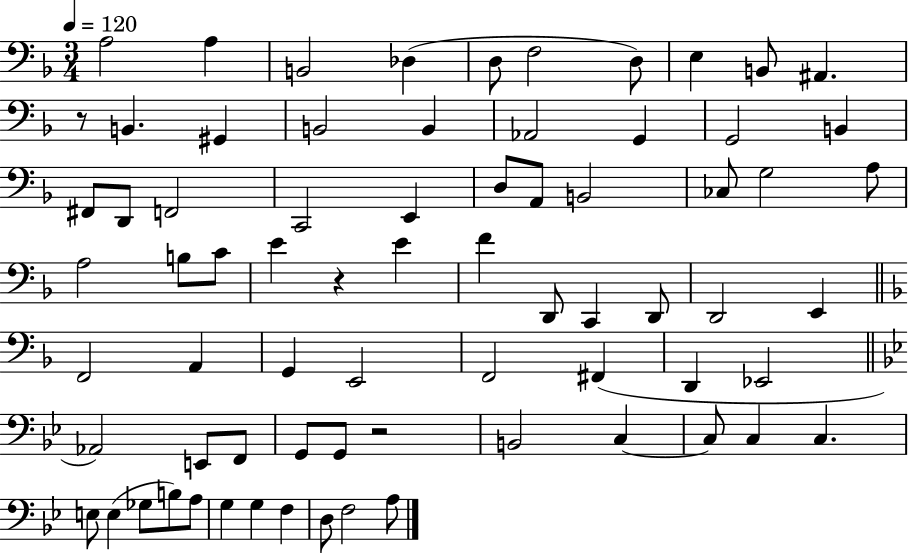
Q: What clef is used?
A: bass